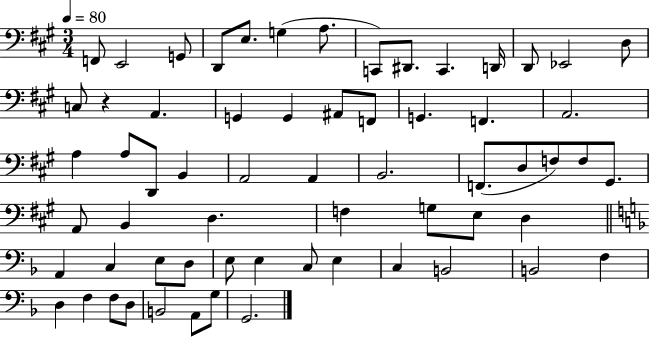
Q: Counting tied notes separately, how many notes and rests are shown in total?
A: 63